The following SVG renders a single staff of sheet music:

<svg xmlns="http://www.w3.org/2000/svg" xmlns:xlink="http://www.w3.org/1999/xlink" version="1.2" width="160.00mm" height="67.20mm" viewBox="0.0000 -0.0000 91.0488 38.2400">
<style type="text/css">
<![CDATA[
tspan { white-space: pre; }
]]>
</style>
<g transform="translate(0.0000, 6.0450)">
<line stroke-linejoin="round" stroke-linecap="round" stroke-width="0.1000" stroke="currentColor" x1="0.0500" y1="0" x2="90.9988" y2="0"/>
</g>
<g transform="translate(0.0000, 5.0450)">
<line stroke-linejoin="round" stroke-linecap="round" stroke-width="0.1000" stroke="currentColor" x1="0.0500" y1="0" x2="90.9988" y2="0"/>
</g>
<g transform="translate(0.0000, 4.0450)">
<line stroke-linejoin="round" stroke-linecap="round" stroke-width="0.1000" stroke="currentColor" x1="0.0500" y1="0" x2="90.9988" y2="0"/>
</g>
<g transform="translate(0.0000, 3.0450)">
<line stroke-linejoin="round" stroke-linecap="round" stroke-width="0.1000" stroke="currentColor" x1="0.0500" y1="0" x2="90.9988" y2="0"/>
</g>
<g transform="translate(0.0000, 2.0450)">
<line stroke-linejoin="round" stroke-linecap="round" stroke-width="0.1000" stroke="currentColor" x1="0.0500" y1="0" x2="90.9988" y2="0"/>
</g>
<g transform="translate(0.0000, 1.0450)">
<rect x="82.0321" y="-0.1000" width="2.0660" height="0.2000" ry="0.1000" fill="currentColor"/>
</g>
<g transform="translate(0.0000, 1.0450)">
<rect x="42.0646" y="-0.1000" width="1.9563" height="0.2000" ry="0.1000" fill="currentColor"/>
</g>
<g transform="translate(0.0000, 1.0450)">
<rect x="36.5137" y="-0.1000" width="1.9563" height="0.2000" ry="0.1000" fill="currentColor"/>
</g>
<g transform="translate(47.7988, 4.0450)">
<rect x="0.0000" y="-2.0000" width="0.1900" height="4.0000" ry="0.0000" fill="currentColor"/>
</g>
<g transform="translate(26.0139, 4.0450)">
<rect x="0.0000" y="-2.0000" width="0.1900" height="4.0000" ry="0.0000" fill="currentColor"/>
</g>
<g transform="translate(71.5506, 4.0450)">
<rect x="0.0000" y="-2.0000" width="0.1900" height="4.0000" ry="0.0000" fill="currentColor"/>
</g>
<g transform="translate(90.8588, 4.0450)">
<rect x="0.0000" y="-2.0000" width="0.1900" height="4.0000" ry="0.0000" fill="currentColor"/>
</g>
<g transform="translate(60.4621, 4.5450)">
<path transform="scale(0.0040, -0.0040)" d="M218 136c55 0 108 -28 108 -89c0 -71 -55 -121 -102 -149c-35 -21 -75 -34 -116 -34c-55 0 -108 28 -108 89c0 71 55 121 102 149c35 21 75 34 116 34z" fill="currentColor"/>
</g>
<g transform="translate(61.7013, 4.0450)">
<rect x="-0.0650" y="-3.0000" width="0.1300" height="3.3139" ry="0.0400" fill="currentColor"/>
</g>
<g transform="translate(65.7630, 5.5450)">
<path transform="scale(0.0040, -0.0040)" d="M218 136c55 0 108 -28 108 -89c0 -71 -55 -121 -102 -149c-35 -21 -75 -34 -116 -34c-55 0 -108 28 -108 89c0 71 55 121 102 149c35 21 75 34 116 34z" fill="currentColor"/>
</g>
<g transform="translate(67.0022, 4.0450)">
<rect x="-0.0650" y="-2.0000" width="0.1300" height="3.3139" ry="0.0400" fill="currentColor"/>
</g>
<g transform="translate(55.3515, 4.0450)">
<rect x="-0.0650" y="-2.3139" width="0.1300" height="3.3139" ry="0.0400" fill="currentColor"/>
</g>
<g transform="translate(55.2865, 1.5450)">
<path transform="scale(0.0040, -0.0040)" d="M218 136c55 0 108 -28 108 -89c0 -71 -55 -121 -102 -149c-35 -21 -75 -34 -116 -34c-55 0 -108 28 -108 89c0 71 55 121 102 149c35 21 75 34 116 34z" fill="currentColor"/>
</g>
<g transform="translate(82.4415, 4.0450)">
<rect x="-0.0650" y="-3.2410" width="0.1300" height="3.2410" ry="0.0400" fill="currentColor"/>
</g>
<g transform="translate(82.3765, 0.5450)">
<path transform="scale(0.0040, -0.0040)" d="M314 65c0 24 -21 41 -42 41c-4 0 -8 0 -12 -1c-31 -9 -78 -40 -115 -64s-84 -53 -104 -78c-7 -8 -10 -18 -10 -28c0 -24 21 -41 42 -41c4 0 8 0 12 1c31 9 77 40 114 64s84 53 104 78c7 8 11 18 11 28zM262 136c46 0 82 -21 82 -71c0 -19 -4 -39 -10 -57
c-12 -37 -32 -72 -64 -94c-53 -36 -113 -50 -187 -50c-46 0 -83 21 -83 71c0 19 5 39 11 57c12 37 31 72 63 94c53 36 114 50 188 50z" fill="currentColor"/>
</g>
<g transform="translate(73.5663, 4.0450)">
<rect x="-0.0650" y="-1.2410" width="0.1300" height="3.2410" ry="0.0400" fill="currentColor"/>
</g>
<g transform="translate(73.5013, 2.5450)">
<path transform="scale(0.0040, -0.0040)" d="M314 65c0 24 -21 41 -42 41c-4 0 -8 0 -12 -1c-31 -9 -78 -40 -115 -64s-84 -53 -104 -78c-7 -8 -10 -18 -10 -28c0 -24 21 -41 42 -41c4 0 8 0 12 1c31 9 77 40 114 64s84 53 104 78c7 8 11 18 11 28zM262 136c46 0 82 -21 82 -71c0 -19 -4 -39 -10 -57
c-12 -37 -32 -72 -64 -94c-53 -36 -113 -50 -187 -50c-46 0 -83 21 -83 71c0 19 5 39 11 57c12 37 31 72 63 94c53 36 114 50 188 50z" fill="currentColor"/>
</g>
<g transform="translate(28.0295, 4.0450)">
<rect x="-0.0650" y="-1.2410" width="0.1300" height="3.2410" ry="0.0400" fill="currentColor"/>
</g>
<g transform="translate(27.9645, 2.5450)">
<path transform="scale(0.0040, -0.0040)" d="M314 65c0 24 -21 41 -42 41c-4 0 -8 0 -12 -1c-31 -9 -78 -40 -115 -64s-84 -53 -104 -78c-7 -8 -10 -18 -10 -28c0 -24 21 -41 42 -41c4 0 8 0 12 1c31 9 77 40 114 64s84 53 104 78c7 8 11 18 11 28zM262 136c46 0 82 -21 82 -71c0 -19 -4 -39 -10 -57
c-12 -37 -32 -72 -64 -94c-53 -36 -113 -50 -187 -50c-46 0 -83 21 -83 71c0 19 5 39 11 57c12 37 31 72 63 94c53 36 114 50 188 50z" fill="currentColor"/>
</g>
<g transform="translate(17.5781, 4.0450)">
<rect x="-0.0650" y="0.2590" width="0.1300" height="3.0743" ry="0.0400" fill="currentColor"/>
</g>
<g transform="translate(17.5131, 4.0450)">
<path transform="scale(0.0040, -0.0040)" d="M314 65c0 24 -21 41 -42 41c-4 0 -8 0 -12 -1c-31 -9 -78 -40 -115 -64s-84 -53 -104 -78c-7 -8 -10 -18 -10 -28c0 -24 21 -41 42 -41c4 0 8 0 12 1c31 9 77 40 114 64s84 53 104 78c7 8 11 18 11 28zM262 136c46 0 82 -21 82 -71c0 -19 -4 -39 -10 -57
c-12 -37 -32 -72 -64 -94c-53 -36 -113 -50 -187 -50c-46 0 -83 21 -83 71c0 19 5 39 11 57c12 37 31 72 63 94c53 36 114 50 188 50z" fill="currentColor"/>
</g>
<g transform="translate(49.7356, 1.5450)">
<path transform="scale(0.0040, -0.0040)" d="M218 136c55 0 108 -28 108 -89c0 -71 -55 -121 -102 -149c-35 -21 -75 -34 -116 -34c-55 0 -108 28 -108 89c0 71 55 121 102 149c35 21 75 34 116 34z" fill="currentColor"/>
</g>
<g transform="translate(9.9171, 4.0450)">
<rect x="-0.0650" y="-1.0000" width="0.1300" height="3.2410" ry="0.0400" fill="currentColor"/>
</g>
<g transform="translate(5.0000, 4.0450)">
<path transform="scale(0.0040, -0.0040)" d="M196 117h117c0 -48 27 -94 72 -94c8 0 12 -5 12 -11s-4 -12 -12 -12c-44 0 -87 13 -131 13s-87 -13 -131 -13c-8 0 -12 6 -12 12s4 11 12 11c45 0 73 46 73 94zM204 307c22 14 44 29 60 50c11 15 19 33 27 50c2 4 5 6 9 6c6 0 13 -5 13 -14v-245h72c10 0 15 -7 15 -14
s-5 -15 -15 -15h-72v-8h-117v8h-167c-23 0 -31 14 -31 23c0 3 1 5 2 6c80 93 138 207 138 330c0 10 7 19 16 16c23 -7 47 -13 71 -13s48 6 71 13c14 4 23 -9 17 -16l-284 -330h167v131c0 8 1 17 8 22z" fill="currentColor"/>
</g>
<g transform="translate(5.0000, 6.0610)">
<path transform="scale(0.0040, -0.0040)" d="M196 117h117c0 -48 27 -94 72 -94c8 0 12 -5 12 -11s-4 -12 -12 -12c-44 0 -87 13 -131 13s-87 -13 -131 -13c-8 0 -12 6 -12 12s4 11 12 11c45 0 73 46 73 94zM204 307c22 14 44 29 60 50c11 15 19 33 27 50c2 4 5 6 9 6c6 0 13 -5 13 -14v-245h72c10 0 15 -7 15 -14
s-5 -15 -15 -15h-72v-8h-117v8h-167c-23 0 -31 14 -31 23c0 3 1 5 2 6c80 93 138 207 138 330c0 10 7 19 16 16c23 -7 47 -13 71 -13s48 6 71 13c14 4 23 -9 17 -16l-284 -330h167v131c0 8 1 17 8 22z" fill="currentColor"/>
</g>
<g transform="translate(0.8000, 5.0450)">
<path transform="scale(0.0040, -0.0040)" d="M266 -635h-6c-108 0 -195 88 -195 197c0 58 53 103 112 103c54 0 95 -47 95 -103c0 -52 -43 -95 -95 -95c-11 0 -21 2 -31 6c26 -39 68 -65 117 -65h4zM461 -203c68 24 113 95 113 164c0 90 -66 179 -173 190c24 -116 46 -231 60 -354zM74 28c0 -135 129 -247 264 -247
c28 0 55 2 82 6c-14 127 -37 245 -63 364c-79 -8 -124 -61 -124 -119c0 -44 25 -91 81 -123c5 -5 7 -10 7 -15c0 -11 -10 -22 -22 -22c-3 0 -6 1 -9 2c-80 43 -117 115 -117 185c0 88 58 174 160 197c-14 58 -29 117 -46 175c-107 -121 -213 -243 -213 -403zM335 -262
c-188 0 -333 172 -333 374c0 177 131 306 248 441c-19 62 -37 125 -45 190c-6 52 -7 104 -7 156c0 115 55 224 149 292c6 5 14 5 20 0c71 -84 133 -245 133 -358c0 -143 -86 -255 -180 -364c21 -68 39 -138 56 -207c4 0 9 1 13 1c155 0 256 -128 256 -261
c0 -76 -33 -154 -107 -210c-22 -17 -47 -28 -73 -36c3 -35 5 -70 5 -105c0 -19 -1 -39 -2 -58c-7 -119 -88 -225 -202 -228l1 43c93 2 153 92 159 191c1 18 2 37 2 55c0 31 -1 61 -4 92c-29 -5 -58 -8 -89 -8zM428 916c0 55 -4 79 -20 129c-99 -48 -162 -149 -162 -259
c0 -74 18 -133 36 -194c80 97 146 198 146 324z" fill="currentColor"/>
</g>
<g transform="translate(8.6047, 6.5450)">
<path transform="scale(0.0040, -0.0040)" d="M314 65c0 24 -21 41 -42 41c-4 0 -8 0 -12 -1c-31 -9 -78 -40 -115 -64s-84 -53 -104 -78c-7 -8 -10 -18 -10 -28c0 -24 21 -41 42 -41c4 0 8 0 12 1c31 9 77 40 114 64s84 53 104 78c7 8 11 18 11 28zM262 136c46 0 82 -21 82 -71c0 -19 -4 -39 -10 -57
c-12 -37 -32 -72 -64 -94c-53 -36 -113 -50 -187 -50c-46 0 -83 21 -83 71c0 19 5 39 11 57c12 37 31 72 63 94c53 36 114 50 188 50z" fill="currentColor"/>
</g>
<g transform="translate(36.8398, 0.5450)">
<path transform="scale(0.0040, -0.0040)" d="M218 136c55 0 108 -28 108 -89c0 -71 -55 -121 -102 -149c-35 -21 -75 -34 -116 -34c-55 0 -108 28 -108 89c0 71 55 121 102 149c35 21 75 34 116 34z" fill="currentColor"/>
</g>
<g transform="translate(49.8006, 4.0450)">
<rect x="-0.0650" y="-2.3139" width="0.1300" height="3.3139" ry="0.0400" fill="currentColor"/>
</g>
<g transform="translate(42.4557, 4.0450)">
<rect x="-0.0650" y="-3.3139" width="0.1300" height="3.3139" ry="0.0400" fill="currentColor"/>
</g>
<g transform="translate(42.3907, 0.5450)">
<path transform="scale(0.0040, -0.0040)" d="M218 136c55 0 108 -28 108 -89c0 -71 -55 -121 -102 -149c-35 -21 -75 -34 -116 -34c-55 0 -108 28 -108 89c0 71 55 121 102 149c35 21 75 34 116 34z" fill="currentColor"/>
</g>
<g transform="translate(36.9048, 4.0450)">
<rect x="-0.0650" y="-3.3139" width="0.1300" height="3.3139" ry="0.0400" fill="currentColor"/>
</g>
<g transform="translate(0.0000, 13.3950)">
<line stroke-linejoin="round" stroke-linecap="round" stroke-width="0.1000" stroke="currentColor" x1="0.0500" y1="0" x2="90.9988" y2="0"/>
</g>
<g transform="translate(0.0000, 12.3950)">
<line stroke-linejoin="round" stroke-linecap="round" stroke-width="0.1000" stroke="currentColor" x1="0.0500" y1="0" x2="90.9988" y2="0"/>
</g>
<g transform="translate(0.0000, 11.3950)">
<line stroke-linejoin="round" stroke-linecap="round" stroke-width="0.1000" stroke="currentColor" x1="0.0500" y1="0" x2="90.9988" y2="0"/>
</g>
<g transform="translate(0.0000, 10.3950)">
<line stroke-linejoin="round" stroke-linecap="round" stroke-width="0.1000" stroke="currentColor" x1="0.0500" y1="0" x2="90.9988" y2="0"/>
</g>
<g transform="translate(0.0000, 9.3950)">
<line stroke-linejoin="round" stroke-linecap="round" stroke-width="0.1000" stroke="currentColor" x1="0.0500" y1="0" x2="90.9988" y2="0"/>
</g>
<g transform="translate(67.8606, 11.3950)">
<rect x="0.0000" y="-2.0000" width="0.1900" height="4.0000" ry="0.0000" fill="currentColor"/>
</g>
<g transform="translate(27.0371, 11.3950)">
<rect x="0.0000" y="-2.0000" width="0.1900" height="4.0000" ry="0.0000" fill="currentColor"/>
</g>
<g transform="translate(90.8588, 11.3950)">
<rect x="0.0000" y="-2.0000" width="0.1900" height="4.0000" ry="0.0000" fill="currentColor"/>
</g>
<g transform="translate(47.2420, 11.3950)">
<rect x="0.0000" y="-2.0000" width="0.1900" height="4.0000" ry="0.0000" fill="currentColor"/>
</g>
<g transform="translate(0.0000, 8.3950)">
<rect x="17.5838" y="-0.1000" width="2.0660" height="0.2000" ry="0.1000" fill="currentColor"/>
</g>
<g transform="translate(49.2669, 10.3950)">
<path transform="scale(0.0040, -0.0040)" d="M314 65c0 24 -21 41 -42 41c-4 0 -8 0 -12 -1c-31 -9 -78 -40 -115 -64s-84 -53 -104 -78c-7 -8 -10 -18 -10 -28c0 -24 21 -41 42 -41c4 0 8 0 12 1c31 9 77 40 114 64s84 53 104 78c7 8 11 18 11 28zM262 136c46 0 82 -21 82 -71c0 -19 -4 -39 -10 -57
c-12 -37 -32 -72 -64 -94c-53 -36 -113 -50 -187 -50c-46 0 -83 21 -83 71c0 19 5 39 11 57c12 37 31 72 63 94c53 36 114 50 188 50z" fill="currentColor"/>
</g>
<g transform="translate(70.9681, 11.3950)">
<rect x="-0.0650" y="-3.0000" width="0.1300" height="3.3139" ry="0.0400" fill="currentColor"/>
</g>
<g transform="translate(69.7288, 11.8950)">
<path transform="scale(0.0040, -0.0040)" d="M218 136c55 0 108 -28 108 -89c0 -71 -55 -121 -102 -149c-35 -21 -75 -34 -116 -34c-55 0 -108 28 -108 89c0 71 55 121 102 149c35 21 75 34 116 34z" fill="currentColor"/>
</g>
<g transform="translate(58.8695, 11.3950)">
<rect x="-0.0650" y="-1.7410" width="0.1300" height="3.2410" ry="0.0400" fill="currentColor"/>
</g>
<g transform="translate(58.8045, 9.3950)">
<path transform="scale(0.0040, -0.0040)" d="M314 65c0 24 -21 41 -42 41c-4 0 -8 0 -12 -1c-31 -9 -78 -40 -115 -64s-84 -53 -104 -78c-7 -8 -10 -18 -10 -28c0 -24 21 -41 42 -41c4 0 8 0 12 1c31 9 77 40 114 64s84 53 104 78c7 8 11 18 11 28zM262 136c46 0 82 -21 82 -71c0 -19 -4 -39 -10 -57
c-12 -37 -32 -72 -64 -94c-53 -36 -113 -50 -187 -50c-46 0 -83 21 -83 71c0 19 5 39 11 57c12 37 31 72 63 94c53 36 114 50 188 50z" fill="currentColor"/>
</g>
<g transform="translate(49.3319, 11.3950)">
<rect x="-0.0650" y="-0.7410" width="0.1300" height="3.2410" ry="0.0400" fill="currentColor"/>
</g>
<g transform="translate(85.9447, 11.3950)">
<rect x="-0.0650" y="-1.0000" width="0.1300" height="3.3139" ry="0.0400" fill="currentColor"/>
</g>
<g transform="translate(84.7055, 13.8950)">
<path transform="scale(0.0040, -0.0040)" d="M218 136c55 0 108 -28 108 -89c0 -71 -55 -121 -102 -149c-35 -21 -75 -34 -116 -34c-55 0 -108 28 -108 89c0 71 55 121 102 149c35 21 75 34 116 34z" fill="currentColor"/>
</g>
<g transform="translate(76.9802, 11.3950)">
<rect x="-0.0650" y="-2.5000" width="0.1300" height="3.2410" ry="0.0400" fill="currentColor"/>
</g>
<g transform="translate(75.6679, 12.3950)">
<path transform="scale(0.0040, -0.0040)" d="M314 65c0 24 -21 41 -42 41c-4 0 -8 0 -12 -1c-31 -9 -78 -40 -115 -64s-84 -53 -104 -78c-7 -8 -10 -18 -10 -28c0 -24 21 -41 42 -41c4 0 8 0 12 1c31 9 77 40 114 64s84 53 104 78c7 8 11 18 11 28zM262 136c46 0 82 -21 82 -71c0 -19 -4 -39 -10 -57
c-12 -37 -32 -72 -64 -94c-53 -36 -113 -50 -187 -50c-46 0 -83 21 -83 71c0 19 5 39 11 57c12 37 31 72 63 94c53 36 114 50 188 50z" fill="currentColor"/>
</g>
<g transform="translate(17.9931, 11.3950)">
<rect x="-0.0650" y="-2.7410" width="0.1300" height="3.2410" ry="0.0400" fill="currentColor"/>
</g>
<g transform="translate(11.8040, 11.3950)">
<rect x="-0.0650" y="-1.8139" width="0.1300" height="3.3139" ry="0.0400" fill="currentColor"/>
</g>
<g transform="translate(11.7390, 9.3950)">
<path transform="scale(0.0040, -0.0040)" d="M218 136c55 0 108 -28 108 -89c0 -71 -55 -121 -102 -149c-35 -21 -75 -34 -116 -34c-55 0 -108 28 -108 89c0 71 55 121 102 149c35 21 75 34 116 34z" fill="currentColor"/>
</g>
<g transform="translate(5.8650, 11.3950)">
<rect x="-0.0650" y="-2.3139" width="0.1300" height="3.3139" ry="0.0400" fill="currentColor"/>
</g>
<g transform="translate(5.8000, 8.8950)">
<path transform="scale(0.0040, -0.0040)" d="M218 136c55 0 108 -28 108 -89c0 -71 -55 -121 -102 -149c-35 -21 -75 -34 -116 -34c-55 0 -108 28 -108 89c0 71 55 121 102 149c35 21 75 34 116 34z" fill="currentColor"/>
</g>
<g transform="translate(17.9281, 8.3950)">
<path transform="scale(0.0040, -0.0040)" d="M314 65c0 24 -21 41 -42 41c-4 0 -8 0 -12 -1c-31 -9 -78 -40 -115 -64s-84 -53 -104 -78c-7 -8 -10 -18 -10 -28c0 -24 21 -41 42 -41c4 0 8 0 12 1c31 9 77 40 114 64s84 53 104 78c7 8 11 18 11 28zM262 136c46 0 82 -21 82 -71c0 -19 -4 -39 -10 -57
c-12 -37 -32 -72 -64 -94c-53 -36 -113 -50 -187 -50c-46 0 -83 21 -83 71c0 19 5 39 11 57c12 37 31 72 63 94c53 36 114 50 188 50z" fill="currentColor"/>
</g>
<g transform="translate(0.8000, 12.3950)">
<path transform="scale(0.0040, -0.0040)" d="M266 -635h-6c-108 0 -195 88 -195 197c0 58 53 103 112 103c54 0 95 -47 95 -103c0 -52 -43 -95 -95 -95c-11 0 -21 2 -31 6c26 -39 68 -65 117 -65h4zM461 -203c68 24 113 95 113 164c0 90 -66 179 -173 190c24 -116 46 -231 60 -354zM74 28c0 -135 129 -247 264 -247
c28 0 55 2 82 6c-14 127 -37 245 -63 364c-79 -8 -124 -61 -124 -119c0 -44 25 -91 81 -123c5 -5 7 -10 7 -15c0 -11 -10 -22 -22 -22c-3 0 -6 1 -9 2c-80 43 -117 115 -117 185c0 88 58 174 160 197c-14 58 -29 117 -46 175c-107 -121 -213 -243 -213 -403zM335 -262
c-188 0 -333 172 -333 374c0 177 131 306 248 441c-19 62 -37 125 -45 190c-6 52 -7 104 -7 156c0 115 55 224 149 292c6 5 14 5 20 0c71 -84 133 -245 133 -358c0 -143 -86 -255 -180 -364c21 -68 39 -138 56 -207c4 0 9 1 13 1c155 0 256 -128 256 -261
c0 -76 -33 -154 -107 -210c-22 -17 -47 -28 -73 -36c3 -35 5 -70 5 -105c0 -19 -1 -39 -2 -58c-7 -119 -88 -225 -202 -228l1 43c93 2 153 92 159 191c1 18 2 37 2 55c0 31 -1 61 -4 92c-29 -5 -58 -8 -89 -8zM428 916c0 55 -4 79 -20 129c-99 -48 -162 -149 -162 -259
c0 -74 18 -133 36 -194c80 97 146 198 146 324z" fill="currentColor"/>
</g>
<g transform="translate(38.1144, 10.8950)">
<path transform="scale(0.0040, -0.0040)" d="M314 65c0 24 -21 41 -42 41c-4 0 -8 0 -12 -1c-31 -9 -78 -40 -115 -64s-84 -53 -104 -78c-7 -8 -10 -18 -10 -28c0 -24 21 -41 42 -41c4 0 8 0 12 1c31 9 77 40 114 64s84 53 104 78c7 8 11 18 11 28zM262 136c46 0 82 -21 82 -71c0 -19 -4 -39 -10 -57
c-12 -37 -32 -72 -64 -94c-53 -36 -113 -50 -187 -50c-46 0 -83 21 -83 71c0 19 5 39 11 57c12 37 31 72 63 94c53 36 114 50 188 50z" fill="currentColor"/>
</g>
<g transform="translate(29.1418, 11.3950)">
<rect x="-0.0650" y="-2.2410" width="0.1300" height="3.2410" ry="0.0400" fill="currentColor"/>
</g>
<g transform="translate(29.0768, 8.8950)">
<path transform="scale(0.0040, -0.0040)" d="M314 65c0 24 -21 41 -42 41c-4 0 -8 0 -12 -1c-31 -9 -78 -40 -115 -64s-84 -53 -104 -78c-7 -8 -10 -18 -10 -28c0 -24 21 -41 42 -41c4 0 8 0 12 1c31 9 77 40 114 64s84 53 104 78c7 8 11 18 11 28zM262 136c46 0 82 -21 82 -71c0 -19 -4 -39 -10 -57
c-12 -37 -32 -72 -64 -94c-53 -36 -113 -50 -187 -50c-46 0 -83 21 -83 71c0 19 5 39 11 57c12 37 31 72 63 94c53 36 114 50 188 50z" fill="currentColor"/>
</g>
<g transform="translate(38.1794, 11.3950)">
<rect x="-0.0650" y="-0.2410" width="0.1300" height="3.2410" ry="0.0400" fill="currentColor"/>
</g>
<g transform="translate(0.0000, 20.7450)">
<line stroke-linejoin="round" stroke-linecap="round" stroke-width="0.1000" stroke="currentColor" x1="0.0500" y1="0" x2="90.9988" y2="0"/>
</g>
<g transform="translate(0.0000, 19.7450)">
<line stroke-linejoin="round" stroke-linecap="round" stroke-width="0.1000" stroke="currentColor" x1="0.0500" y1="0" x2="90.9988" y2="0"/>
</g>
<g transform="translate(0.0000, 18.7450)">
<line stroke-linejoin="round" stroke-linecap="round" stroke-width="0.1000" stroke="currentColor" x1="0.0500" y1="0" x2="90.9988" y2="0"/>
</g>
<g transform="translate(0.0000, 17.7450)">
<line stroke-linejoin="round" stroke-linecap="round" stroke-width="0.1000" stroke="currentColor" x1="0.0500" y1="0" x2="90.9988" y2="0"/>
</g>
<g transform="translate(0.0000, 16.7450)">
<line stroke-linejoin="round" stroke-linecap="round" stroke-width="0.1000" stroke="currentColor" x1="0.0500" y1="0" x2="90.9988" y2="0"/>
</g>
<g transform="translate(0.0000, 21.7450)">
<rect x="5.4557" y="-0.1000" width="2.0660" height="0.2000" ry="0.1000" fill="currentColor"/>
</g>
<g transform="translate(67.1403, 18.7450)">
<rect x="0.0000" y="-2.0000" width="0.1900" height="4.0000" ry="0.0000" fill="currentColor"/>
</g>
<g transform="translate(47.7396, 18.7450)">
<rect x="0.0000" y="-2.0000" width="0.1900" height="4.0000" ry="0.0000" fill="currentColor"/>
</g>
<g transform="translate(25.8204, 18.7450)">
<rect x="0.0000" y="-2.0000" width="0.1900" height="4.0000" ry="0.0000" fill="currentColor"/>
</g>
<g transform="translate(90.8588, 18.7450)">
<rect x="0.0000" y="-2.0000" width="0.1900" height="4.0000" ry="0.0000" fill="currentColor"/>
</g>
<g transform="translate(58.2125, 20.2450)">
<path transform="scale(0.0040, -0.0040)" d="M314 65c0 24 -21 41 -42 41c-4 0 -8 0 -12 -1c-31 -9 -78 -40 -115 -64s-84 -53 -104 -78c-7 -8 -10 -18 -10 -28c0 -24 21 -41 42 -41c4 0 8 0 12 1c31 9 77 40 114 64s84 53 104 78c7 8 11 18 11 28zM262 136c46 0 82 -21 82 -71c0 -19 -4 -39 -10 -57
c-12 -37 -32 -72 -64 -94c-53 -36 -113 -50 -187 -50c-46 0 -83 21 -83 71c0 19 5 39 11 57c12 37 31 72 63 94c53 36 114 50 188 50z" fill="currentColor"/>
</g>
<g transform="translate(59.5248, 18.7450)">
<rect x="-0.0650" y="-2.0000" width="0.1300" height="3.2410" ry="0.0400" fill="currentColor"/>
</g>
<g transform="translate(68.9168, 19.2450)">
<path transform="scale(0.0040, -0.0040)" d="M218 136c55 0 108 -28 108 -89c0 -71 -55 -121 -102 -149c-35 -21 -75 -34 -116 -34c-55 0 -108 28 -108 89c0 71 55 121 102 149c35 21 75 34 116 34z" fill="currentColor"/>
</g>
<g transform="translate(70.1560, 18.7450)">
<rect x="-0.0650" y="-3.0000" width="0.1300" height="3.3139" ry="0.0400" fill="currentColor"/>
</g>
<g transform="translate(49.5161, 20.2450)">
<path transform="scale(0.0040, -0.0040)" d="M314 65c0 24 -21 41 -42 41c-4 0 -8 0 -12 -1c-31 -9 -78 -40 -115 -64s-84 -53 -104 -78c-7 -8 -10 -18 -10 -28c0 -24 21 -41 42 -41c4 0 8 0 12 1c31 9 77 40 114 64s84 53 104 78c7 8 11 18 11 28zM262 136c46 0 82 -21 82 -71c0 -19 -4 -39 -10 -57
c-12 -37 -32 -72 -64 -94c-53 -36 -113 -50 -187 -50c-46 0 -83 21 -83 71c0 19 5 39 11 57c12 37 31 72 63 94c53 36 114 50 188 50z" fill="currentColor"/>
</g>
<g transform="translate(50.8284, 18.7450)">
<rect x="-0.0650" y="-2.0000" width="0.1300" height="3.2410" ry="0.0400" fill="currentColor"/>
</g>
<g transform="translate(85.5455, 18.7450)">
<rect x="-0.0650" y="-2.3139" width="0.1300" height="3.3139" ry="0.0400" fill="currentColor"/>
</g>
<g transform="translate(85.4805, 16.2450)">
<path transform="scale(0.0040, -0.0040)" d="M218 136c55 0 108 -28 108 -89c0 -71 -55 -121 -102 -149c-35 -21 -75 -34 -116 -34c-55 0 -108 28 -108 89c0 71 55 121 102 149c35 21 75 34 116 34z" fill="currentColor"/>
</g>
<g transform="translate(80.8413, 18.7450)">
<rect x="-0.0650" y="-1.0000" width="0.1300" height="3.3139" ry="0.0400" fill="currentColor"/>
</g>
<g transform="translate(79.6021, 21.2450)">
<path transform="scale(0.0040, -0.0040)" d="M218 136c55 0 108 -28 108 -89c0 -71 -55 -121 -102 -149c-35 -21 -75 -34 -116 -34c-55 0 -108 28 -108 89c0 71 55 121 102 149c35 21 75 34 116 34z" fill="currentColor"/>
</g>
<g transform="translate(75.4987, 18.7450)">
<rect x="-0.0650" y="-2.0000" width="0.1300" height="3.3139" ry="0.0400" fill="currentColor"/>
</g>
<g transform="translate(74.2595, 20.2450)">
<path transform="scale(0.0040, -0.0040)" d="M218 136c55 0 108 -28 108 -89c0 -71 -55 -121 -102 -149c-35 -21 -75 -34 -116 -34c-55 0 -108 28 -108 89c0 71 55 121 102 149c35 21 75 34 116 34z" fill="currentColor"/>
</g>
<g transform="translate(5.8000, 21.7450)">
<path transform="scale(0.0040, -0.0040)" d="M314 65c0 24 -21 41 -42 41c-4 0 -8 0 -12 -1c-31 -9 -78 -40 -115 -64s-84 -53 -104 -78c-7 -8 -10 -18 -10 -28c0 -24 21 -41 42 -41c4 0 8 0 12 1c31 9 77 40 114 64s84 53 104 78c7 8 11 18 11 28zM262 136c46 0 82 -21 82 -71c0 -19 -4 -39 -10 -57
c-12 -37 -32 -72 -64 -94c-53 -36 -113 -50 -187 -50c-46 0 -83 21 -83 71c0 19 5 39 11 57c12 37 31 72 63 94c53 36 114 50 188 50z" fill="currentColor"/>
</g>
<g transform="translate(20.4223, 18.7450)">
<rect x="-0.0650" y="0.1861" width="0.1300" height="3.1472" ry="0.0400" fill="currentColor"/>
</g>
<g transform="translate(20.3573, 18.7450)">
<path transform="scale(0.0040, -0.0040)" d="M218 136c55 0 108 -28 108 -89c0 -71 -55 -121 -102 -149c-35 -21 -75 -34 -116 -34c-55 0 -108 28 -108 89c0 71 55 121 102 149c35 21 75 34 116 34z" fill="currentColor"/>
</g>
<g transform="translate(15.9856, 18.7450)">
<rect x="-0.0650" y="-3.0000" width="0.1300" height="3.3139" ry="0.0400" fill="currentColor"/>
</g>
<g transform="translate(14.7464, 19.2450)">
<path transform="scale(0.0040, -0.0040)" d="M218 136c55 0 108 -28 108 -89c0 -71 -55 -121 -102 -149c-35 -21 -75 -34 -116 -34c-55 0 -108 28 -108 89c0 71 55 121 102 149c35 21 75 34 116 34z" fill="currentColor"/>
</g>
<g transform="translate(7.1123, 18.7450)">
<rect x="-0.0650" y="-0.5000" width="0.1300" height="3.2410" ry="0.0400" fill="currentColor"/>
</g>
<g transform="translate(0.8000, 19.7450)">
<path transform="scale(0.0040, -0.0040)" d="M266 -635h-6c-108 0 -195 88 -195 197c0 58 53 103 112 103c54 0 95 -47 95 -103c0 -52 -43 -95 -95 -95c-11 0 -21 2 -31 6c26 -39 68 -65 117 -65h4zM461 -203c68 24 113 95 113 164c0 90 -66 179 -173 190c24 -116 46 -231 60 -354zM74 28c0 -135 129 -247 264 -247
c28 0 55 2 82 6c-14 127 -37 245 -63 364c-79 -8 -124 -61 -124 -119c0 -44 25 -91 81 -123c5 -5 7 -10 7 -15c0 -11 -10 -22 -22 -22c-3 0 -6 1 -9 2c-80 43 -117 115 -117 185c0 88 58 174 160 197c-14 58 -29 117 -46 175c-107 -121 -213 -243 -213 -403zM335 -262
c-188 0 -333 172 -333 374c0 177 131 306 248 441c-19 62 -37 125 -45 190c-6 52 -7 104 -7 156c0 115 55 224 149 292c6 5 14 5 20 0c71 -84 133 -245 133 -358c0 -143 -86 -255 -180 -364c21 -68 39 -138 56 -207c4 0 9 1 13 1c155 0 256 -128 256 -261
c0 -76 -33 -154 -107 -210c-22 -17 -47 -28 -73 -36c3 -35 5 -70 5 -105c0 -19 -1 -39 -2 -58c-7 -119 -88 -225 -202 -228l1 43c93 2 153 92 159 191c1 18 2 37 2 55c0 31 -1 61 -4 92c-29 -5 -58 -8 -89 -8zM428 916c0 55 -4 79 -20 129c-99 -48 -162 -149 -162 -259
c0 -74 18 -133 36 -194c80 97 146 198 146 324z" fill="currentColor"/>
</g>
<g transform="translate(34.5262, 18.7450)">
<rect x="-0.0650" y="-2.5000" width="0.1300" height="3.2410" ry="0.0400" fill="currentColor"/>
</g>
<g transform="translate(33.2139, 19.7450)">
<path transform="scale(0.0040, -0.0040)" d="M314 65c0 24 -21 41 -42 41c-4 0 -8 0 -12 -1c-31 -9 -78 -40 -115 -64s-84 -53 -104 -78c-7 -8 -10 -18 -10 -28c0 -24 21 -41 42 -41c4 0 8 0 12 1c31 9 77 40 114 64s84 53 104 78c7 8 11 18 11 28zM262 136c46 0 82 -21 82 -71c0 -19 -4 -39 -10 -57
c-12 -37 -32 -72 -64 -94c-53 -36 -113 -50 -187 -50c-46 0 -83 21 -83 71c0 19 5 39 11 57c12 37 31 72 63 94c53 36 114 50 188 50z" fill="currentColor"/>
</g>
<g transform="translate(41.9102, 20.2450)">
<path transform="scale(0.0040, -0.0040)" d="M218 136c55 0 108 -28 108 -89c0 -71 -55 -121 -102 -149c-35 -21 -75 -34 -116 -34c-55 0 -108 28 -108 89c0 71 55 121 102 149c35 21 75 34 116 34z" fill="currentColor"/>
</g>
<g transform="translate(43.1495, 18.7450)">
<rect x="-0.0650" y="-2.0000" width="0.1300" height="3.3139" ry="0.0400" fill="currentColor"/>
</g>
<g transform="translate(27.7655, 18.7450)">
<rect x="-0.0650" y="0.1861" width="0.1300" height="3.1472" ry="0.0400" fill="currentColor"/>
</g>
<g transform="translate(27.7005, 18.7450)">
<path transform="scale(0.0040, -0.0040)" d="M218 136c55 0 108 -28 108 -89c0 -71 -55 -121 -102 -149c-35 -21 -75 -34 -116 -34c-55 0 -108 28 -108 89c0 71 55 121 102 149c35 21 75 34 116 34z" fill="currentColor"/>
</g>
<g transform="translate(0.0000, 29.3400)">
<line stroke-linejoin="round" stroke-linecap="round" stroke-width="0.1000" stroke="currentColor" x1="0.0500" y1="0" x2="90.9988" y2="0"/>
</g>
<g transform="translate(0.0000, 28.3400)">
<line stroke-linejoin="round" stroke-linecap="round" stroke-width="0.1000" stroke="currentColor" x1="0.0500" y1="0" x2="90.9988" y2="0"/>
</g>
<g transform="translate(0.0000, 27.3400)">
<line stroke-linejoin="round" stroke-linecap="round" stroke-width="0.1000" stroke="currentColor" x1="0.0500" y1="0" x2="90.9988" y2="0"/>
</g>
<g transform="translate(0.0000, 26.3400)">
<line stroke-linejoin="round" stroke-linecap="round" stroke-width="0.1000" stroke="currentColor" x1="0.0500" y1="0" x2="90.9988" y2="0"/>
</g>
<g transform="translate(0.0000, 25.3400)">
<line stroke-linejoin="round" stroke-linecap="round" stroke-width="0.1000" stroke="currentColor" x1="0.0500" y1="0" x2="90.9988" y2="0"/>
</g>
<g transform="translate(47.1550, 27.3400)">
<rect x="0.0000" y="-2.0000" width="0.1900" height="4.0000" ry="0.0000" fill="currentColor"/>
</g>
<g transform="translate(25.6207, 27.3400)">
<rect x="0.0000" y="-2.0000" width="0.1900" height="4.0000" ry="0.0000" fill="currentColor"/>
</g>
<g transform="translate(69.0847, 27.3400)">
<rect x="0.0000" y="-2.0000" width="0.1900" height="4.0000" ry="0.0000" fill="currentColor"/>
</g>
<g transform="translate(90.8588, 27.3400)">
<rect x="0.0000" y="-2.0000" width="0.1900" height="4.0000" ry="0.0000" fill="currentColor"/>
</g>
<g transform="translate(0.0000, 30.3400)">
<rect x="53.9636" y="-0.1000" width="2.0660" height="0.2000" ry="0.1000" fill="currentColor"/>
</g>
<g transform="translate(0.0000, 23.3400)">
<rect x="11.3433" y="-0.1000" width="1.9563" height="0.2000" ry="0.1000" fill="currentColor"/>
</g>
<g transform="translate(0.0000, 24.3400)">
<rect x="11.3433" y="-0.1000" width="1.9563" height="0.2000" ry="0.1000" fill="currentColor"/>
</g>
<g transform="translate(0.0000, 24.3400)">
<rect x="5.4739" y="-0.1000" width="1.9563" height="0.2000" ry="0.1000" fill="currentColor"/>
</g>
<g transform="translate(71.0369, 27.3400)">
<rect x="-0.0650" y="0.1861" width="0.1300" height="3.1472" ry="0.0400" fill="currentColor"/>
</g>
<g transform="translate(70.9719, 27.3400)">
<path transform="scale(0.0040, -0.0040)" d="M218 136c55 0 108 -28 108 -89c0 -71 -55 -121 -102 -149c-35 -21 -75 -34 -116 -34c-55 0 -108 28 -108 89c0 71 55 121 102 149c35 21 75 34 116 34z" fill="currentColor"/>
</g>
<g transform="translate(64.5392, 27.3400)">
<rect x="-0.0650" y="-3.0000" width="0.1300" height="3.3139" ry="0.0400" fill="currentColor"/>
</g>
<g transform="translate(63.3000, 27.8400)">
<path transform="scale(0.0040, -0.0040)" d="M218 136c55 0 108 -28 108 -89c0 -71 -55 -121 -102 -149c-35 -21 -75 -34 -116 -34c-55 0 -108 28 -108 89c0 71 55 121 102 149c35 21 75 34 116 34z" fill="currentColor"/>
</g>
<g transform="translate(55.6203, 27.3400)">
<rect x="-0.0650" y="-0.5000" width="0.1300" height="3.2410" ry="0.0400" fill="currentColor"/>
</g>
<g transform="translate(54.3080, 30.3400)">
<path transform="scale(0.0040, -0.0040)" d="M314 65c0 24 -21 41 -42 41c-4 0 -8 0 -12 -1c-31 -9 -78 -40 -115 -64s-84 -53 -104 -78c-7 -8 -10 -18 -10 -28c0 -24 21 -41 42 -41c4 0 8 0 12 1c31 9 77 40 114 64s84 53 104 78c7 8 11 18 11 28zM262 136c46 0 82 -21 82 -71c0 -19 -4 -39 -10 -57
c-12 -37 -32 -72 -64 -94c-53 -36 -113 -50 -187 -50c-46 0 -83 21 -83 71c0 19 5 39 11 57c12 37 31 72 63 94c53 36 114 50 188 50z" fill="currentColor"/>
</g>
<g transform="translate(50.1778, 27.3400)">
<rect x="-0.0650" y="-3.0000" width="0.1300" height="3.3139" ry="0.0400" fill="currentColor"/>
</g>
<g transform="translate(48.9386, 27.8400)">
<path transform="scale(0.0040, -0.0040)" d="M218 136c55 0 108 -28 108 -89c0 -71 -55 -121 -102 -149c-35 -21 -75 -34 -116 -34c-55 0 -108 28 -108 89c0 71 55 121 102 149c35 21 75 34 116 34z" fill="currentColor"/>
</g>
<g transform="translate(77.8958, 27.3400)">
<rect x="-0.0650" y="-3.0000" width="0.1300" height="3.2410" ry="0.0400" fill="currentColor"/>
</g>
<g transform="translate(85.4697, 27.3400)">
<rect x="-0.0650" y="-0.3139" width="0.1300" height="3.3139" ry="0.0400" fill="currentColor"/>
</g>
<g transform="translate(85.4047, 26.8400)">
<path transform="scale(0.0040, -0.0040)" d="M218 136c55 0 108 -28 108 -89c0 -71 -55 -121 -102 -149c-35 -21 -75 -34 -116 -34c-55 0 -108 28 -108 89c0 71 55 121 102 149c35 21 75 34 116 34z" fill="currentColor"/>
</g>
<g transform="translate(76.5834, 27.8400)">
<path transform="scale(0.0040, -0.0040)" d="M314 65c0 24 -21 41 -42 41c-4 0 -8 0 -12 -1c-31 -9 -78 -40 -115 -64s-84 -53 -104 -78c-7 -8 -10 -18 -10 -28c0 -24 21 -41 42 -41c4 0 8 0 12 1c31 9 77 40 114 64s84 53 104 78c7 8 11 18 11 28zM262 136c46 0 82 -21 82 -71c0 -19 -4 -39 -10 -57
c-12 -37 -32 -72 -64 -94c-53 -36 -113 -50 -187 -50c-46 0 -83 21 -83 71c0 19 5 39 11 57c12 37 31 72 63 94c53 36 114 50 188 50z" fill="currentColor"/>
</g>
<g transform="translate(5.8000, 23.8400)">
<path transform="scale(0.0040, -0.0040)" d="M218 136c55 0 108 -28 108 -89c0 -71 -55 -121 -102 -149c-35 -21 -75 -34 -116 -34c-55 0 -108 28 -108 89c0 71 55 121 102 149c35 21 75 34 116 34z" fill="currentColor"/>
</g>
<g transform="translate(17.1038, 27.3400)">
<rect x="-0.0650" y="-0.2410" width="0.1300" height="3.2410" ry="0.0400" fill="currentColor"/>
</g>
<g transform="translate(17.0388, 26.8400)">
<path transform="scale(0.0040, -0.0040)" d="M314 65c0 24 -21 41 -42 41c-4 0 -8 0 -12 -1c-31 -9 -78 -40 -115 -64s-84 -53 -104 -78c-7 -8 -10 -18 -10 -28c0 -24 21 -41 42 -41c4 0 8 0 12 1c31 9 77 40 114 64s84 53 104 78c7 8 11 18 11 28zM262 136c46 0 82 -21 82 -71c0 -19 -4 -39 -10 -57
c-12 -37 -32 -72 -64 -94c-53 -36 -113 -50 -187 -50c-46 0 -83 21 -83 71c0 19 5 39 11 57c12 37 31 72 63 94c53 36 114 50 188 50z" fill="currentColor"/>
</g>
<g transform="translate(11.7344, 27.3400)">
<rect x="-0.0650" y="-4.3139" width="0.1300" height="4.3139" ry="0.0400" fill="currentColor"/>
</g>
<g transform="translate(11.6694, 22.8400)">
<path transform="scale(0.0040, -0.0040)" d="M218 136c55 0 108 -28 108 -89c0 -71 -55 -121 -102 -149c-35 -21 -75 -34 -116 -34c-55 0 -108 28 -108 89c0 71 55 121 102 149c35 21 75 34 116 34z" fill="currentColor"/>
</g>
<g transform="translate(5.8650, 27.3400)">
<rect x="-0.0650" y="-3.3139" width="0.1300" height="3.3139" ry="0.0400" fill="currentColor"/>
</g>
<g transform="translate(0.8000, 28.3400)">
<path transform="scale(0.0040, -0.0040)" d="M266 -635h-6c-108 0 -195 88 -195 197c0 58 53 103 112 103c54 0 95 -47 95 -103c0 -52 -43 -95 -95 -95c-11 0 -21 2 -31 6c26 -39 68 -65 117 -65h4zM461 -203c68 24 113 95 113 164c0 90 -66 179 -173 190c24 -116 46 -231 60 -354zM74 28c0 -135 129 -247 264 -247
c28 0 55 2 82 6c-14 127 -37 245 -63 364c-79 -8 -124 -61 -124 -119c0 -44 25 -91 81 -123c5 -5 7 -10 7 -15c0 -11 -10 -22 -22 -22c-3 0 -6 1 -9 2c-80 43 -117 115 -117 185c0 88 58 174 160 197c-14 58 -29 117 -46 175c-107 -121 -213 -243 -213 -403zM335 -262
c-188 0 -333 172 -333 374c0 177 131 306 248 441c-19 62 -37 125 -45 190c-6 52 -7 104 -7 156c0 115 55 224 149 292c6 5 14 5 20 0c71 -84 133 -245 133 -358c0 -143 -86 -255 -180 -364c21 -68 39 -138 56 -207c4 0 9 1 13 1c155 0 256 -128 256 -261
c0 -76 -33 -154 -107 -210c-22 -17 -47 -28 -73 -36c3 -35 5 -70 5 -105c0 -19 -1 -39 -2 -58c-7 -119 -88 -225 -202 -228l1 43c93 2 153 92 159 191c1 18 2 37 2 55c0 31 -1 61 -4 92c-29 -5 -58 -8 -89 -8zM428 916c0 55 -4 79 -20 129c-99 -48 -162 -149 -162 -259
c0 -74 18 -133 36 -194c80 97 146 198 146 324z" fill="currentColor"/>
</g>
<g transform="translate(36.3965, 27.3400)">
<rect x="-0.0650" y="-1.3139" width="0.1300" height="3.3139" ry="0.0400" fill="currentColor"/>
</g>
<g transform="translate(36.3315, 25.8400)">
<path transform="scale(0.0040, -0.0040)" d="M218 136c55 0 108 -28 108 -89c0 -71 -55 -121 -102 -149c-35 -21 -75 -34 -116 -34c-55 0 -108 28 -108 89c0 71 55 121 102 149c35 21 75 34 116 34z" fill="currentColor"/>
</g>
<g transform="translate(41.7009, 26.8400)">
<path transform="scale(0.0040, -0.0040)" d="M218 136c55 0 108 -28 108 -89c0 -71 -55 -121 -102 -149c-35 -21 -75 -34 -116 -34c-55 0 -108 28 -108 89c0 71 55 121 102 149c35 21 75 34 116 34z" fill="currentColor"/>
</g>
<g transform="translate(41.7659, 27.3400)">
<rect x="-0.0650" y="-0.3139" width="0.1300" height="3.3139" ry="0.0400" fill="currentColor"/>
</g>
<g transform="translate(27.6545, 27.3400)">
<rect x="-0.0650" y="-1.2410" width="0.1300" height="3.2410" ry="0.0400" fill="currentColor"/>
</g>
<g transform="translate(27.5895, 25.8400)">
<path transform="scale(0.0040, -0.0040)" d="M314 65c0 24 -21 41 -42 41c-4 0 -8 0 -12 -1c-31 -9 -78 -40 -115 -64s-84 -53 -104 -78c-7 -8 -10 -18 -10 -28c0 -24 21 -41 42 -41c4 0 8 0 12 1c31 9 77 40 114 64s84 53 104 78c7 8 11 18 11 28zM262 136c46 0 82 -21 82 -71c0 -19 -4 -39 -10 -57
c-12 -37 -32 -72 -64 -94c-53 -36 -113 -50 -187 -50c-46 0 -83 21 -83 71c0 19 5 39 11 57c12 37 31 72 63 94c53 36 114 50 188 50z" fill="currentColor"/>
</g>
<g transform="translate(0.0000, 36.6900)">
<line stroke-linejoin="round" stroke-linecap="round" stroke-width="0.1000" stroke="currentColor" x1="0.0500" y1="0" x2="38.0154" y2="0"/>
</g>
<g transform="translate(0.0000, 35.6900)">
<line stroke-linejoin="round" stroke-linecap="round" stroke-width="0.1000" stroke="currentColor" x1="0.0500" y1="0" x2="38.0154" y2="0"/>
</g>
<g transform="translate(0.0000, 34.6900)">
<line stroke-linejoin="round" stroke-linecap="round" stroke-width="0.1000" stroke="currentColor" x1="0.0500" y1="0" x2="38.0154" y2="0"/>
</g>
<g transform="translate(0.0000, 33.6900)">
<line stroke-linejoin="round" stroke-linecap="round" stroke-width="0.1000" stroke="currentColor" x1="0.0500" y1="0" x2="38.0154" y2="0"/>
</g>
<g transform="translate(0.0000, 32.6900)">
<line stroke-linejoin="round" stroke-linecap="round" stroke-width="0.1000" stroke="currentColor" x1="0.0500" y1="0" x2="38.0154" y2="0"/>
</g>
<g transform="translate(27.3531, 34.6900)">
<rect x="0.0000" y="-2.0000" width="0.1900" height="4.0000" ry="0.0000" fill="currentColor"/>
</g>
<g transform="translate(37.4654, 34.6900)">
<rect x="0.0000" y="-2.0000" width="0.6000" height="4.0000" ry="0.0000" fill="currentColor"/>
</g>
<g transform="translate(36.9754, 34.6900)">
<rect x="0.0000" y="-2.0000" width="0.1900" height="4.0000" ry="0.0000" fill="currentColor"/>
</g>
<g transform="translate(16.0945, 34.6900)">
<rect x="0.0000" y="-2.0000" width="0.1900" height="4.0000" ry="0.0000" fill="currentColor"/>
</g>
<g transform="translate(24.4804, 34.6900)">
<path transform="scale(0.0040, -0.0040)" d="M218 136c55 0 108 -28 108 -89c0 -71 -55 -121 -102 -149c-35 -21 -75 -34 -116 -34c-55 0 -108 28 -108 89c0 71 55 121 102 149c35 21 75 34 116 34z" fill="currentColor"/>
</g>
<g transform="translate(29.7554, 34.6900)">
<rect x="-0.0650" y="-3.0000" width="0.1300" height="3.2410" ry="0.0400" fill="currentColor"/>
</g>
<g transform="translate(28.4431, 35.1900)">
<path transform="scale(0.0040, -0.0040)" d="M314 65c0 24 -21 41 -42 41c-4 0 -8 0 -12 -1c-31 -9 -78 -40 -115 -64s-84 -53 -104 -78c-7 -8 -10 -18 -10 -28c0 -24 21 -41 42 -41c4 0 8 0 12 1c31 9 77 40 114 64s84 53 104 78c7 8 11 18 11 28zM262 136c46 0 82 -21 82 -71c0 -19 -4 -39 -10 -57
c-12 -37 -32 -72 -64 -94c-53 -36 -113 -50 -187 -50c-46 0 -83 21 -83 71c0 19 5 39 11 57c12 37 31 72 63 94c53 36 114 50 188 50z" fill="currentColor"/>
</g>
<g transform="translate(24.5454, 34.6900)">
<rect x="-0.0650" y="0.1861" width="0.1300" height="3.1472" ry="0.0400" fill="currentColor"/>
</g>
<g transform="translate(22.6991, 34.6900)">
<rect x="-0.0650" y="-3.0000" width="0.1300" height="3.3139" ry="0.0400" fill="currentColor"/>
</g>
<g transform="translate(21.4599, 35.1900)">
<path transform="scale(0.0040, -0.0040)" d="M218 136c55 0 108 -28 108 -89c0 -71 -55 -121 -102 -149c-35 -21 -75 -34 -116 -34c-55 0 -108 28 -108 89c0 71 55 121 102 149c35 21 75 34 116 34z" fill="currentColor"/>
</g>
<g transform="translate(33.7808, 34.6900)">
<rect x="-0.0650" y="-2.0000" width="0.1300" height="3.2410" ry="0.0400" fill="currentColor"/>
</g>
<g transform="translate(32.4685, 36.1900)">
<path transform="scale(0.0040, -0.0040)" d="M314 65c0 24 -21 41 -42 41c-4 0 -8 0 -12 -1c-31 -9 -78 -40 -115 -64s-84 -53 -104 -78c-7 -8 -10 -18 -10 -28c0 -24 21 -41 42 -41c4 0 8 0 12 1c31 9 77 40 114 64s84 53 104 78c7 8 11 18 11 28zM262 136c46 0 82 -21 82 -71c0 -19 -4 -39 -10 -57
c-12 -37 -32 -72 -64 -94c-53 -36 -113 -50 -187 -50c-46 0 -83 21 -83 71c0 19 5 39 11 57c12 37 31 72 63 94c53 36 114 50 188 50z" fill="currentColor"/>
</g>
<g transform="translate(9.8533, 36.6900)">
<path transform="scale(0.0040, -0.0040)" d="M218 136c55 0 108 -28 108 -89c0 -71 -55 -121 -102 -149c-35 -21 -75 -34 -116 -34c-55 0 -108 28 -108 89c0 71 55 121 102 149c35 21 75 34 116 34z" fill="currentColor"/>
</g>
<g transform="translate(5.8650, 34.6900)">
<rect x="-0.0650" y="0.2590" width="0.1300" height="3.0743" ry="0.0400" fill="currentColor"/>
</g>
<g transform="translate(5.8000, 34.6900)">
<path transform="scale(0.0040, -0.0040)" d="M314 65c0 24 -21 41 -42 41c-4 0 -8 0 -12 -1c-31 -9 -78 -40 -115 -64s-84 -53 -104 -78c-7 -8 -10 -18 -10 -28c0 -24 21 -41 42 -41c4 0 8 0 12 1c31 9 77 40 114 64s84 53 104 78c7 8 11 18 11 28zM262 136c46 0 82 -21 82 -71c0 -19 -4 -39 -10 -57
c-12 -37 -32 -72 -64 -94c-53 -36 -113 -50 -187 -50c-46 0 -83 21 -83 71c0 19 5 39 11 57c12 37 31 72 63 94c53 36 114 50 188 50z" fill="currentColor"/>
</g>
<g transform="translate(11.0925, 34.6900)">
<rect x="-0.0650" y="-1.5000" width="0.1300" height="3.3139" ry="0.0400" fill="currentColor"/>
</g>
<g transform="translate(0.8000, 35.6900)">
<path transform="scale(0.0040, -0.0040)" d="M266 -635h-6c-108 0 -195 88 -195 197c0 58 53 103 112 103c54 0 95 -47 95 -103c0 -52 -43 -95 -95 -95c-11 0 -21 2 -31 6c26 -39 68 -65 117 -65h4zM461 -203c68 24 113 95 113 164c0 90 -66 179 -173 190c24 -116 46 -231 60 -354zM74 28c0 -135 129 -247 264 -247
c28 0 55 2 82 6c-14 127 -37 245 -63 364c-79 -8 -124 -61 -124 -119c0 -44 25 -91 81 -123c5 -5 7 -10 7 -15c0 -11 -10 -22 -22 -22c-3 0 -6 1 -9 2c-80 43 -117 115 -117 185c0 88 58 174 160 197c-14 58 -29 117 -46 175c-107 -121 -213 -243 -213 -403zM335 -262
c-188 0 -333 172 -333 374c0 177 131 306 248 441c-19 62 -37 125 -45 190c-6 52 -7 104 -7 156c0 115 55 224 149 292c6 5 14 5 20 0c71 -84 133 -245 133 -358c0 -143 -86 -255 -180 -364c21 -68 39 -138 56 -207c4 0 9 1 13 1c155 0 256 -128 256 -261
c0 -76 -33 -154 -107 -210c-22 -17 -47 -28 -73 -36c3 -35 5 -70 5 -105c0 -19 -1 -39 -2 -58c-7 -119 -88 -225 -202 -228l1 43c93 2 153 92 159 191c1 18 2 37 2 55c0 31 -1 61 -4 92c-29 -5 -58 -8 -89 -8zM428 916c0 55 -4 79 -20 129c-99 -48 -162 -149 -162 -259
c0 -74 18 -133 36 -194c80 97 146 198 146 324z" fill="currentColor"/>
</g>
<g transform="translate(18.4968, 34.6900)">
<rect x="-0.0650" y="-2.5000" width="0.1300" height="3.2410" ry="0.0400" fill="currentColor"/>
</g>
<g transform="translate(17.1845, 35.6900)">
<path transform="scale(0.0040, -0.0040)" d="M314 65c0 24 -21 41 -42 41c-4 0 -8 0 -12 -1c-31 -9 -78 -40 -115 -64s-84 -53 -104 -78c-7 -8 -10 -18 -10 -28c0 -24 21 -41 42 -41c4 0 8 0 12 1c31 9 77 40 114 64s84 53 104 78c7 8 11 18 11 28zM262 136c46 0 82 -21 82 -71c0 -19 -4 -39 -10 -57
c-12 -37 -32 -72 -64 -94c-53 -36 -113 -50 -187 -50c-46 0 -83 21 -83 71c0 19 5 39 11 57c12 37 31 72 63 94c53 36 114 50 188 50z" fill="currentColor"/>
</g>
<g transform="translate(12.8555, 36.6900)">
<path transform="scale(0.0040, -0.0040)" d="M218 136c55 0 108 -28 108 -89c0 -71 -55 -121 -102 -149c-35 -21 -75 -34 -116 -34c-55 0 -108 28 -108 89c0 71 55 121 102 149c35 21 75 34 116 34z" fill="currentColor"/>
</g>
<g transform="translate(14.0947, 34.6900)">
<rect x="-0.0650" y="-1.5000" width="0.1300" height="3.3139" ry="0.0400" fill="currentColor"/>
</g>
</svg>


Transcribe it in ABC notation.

X:1
T:
M:4/4
L:1/8
K:C
D4 B4 | e4 b2 b2 | g2 g2 A2 F2 | e4 b4 |
g2 f2 a4 | g4 c4 | d4 f4 | A2 G4 D2 |
C4 A2 B2 | B2 G4 F2 | F4 F4 | A2 F2 D2 g2 |
b2 d'2 c4 | e4 e2 c2 | A2 C4 A2 | B2 A4 c2 |
B4 E2 E2 | G4 A2 B2 | A4 F4 |]